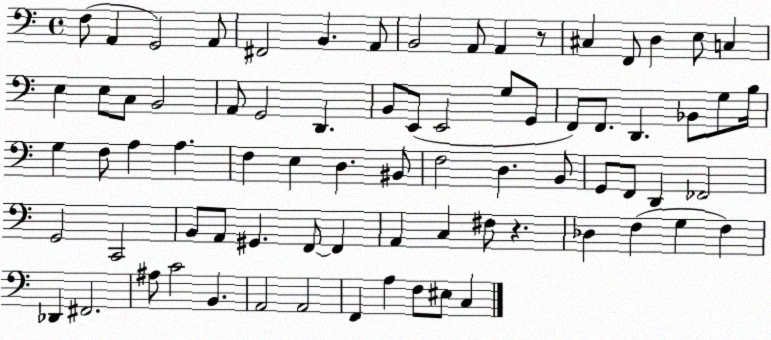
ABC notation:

X:1
T:
M:C
L:1/8
K:C clef=bass
(F, A,,2 G,,4) A,, | ^F,,4 B,,3 A,, | B,,4 A,, A,,2 z | ^C,2 F,, D,2 E, =C,2 |
E,2 E, C, B,,4 | A,, G,,4 D,,3 | B,, (E,, E,,4 G, G,, | F,,) F,,3/2 D,,3 _B,, G, =B,/2 |
G,2 F, A,2 A,3 | F,2 E,2 D,3 ^B,, | F,4 D,3 B,, | G,, F,, D,,2 _F,,4 |
G,,4 C,,4 | B,, A,, ^G,,3 F,,- F,,2 | A,,2 C,2 ^F, z3 | _D,2 (F,2 G,2 F,2) |
_D,,2 ^F,,6 | ^A, C4 B,,3 | A,,4 A,,4 | F,,2 A,2 F, ^E, C,2 |]